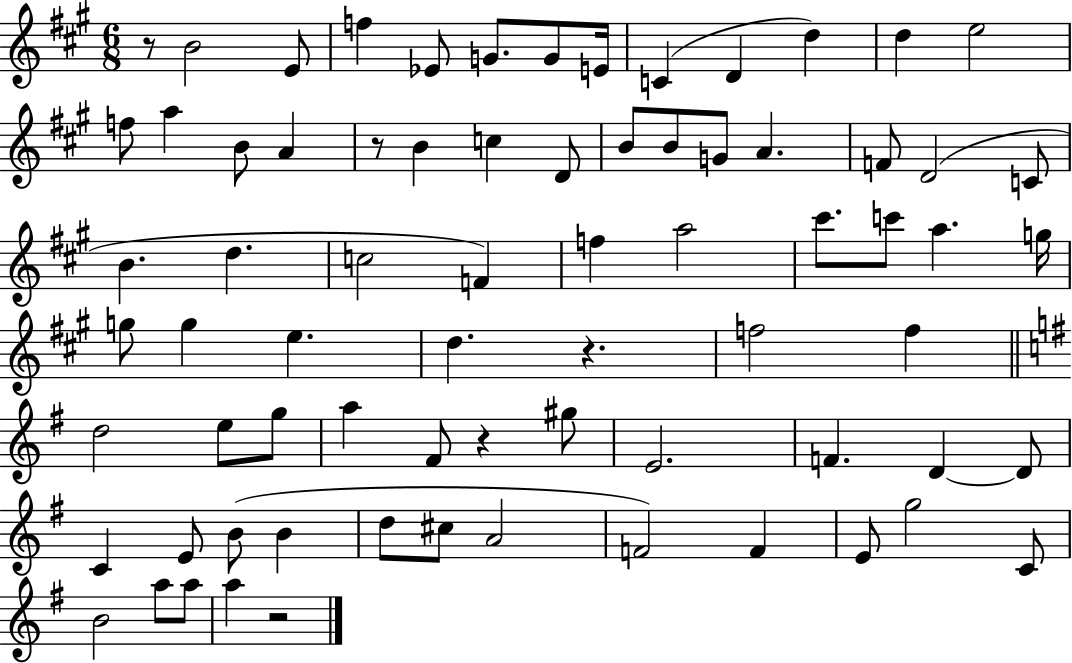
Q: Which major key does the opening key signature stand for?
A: A major